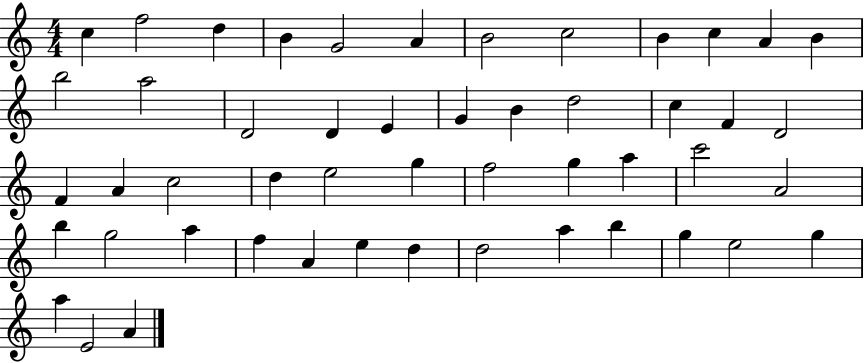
C5/q F5/h D5/q B4/q G4/h A4/q B4/h C5/h B4/q C5/q A4/q B4/q B5/h A5/h D4/h D4/q E4/q G4/q B4/q D5/h C5/q F4/q D4/h F4/q A4/q C5/h D5/q E5/h G5/q F5/h G5/q A5/q C6/h A4/h B5/q G5/h A5/q F5/q A4/q E5/q D5/q D5/h A5/q B5/q G5/q E5/h G5/q A5/q E4/h A4/q